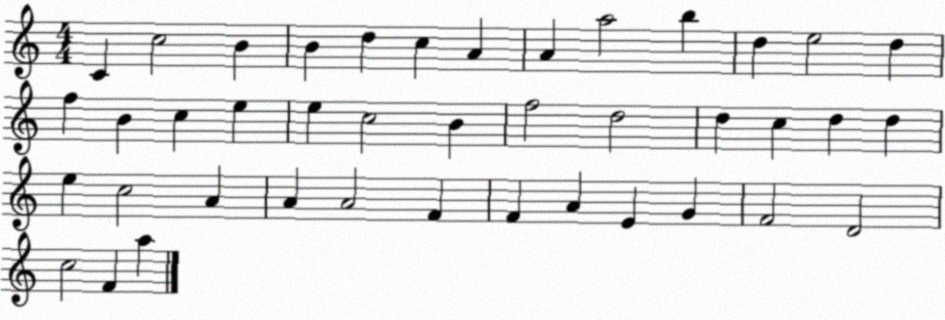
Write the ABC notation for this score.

X:1
T:
M:4/4
L:1/8
K:C
C2 c4 B2 | B2 d2 c2 A2 | A2 a4 b2 | d2 e4 d2 |
f2 B2 c2 e2 | e2 c4 B2 | f4 d4 | d2 c2 d2 d2 |
e2 c4 A2 | A2 A4 F2 | F2 A2 E2 G2 | F4 D4 |
c4 F2 a2 |]